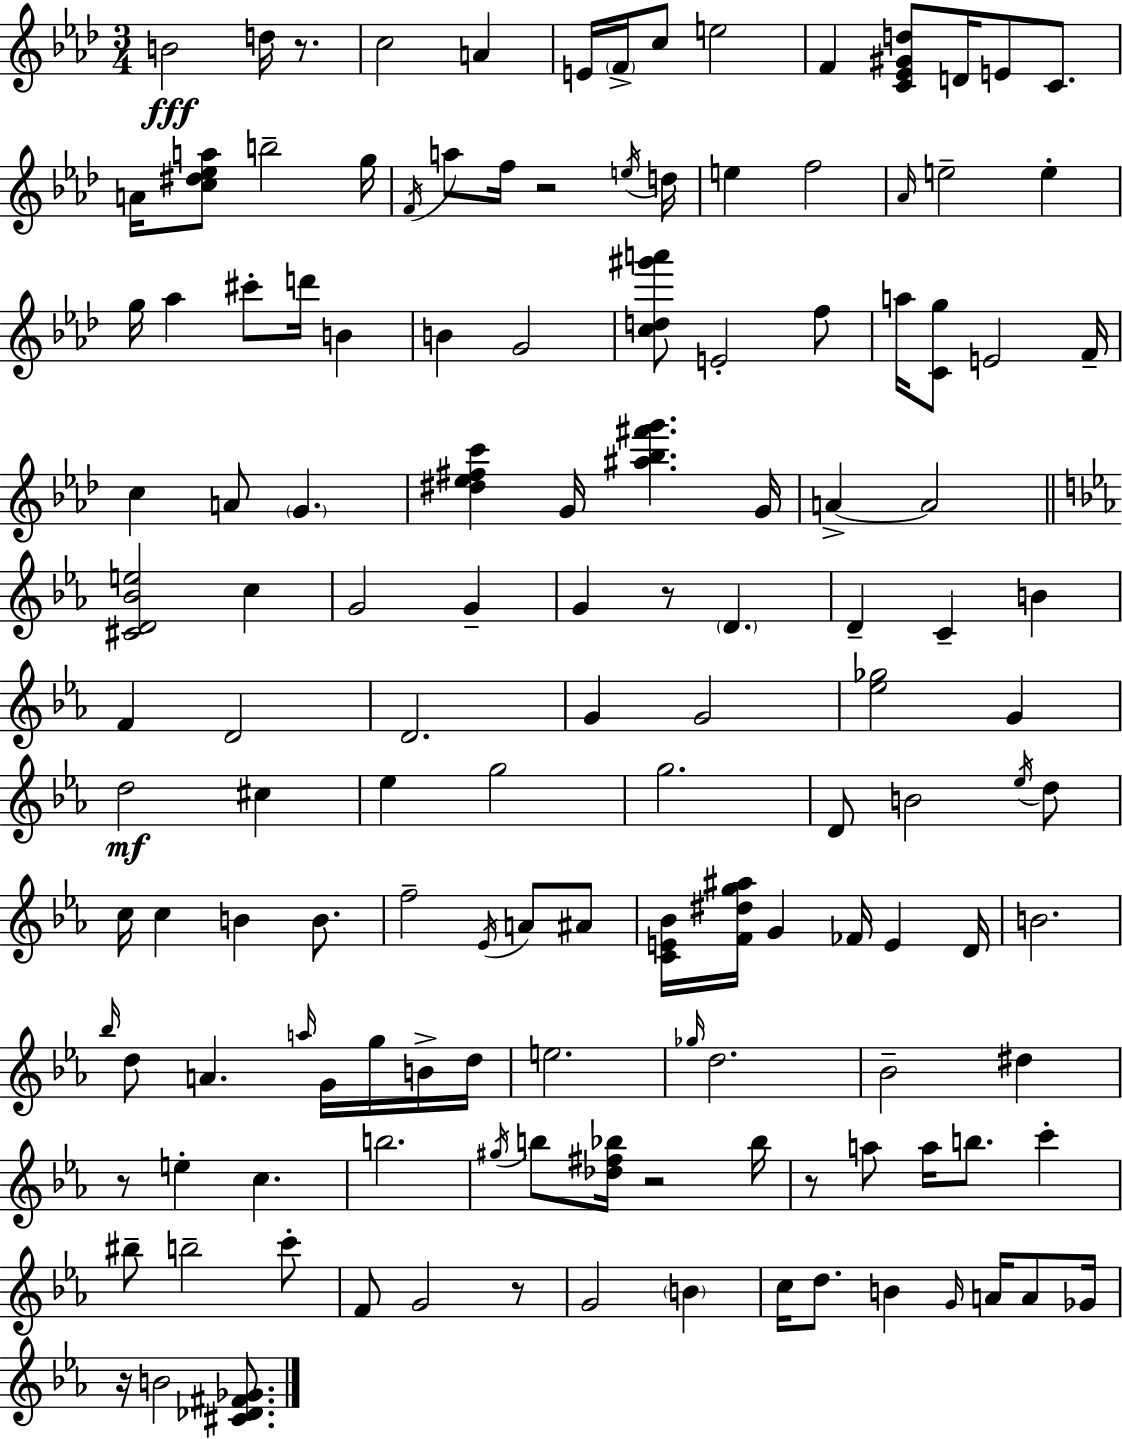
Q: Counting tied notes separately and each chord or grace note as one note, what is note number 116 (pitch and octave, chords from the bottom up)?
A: B5